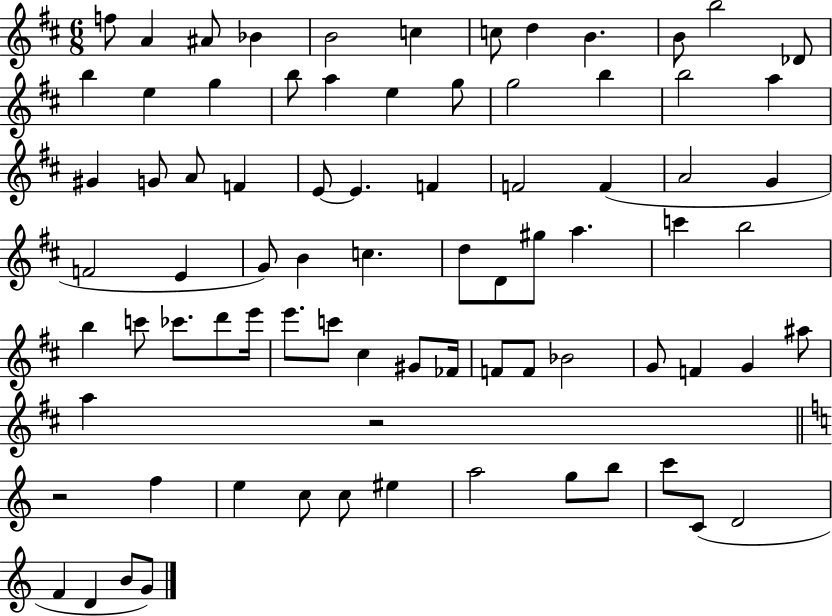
{
  \clef treble
  \numericTimeSignature
  \time 6/8
  \key d \major
  f''8 a'4 ais'8 bes'4 | b'2 c''4 | c''8 d''4 b'4. | b'8 b''2 des'8 | \break b''4 e''4 g''4 | b''8 a''4 e''4 g''8 | g''2 b''4 | b''2 a''4 | \break gis'4 g'8 a'8 f'4 | e'8~ e'4. f'4 | f'2 f'4( | a'2 g'4 | \break f'2 e'4 | g'8) b'4 c''4. | d''8 d'8 gis''8 a''4. | c'''4 b''2 | \break b''4 c'''8 ces'''8. d'''8 e'''16 | e'''8. c'''8 cis''4 gis'8 fes'16 | f'8 f'8 bes'2 | g'8 f'4 g'4 ais''8 | \break a''4 r2 | \bar "||" \break \key c \major r2 f''4 | e''4 c''8 c''8 eis''4 | a''2 g''8 b''8 | c'''8 c'8( d'2 | \break f'4 d'4 b'8 g'8) | \bar "|."
}